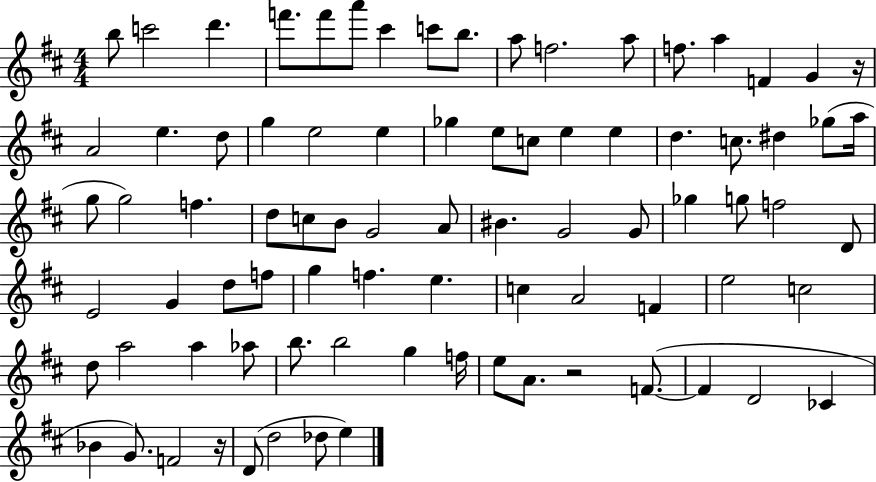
{
  \clef treble
  \numericTimeSignature
  \time 4/4
  \key d \major
  b''8 c'''2 d'''4. | f'''8. f'''8 a'''8 cis'''4 c'''8 b''8. | a''8 f''2. a''8 | f''8. a''4 f'4 g'4 r16 | \break a'2 e''4. d''8 | g''4 e''2 e''4 | ges''4 e''8 c''8 e''4 e''4 | d''4. c''8. dis''4 ges''8( a''16 | \break g''8 g''2) f''4. | d''8 c''8 b'8 g'2 a'8 | bis'4. g'2 g'8 | ges''4 g''8 f''2 d'8 | \break e'2 g'4 d''8 f''8 | g''4 f''4. e''4. | c''4 a'2 f'4 | e''2 c''2 | \break d''8 a''2 a''4 aes''8 | b''8. b''2 g''4 f''16 | e''8 a'8. r2 f'8.~( | f'4 d'2 ces'4 | \break bes'4 g'8.) f'2 r16 | d'8( d''2 des''8 e''4) | \bar "|."
}